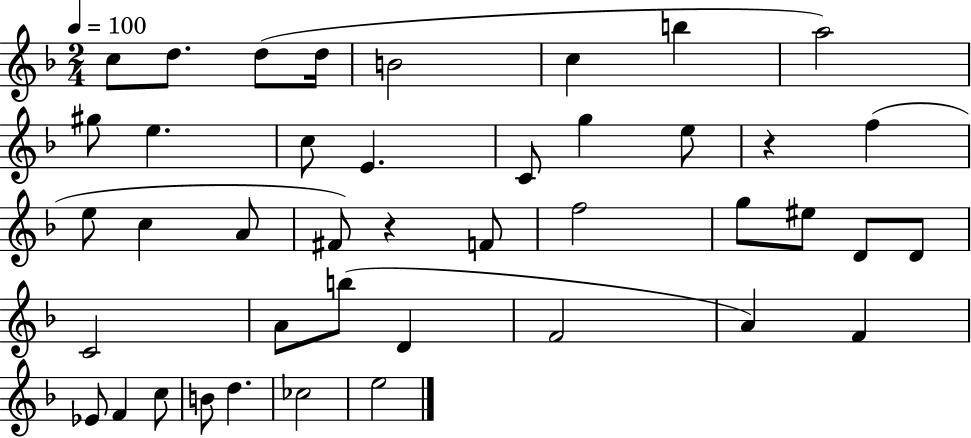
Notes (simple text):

C5/e D5/e. D5/e D5/s B4/h C5/q B5/q A5/h G#5/e E5/q. C5/e E4/q. C4/e G5/q E5/e R/q F5/q E5/e C5/q A4/e F#4/e R/q F4/e F5/h G5/e E#5/e D4/e D4/e C4/h A4/e B5/e D4/q F4/h A4/q F4/q Eb4/e F4/q C5/e B4/e D5/q. Cb5/h E5/h